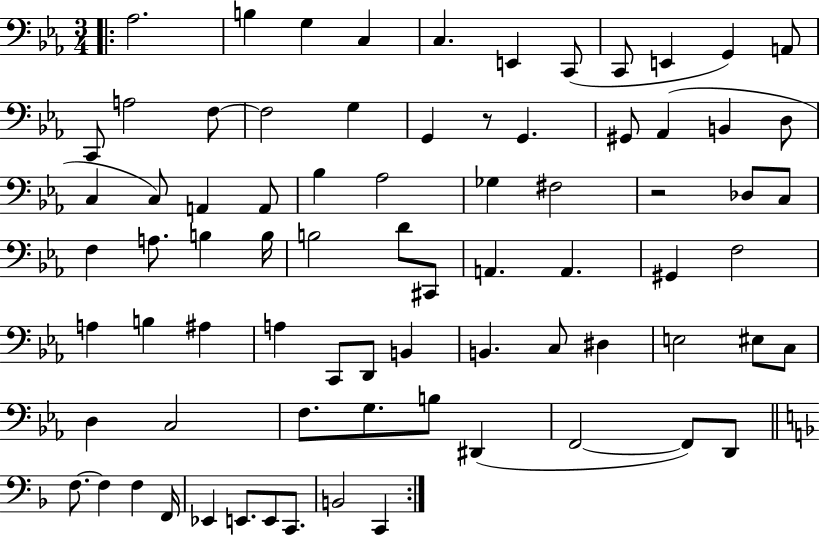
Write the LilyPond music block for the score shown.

{
  \clef bass
  \numericTimeSignature
  \time 3/4
  \key ees \major
  \repeat volta 2 { \bar ".|:" aes2. | b4 g4 c4 | c4. e,4 c,8( | c,8 e,4 g,4) a,8 | \break c,8 a2 f8~ | f2 g4 | g,4 r8 g,4. | gis,8 aes,4( b,4 d8 | \break c4 c8) a,4 a,8 | bes4 aes2 | ges4 fis2 | r2 des8 c8 | \break f4 a8. b4 b16 | b2 d'8 cis,8 | a,4. a,4. | gis,4 f2 | \break a4 b4 ais4 | a4 c,8 d,8 b,4 | b,4. c8 dis4 | e2 eis8 c8 | \break d4 c2 | f8. g8. b8 dis,4( | f,2~ f,8) d,8 | \bar "||" \break \key f \major f8.~ f4 f4 f,16 | ees,4 e,8. e,8 c,8. | b,2 c,4 | }
}